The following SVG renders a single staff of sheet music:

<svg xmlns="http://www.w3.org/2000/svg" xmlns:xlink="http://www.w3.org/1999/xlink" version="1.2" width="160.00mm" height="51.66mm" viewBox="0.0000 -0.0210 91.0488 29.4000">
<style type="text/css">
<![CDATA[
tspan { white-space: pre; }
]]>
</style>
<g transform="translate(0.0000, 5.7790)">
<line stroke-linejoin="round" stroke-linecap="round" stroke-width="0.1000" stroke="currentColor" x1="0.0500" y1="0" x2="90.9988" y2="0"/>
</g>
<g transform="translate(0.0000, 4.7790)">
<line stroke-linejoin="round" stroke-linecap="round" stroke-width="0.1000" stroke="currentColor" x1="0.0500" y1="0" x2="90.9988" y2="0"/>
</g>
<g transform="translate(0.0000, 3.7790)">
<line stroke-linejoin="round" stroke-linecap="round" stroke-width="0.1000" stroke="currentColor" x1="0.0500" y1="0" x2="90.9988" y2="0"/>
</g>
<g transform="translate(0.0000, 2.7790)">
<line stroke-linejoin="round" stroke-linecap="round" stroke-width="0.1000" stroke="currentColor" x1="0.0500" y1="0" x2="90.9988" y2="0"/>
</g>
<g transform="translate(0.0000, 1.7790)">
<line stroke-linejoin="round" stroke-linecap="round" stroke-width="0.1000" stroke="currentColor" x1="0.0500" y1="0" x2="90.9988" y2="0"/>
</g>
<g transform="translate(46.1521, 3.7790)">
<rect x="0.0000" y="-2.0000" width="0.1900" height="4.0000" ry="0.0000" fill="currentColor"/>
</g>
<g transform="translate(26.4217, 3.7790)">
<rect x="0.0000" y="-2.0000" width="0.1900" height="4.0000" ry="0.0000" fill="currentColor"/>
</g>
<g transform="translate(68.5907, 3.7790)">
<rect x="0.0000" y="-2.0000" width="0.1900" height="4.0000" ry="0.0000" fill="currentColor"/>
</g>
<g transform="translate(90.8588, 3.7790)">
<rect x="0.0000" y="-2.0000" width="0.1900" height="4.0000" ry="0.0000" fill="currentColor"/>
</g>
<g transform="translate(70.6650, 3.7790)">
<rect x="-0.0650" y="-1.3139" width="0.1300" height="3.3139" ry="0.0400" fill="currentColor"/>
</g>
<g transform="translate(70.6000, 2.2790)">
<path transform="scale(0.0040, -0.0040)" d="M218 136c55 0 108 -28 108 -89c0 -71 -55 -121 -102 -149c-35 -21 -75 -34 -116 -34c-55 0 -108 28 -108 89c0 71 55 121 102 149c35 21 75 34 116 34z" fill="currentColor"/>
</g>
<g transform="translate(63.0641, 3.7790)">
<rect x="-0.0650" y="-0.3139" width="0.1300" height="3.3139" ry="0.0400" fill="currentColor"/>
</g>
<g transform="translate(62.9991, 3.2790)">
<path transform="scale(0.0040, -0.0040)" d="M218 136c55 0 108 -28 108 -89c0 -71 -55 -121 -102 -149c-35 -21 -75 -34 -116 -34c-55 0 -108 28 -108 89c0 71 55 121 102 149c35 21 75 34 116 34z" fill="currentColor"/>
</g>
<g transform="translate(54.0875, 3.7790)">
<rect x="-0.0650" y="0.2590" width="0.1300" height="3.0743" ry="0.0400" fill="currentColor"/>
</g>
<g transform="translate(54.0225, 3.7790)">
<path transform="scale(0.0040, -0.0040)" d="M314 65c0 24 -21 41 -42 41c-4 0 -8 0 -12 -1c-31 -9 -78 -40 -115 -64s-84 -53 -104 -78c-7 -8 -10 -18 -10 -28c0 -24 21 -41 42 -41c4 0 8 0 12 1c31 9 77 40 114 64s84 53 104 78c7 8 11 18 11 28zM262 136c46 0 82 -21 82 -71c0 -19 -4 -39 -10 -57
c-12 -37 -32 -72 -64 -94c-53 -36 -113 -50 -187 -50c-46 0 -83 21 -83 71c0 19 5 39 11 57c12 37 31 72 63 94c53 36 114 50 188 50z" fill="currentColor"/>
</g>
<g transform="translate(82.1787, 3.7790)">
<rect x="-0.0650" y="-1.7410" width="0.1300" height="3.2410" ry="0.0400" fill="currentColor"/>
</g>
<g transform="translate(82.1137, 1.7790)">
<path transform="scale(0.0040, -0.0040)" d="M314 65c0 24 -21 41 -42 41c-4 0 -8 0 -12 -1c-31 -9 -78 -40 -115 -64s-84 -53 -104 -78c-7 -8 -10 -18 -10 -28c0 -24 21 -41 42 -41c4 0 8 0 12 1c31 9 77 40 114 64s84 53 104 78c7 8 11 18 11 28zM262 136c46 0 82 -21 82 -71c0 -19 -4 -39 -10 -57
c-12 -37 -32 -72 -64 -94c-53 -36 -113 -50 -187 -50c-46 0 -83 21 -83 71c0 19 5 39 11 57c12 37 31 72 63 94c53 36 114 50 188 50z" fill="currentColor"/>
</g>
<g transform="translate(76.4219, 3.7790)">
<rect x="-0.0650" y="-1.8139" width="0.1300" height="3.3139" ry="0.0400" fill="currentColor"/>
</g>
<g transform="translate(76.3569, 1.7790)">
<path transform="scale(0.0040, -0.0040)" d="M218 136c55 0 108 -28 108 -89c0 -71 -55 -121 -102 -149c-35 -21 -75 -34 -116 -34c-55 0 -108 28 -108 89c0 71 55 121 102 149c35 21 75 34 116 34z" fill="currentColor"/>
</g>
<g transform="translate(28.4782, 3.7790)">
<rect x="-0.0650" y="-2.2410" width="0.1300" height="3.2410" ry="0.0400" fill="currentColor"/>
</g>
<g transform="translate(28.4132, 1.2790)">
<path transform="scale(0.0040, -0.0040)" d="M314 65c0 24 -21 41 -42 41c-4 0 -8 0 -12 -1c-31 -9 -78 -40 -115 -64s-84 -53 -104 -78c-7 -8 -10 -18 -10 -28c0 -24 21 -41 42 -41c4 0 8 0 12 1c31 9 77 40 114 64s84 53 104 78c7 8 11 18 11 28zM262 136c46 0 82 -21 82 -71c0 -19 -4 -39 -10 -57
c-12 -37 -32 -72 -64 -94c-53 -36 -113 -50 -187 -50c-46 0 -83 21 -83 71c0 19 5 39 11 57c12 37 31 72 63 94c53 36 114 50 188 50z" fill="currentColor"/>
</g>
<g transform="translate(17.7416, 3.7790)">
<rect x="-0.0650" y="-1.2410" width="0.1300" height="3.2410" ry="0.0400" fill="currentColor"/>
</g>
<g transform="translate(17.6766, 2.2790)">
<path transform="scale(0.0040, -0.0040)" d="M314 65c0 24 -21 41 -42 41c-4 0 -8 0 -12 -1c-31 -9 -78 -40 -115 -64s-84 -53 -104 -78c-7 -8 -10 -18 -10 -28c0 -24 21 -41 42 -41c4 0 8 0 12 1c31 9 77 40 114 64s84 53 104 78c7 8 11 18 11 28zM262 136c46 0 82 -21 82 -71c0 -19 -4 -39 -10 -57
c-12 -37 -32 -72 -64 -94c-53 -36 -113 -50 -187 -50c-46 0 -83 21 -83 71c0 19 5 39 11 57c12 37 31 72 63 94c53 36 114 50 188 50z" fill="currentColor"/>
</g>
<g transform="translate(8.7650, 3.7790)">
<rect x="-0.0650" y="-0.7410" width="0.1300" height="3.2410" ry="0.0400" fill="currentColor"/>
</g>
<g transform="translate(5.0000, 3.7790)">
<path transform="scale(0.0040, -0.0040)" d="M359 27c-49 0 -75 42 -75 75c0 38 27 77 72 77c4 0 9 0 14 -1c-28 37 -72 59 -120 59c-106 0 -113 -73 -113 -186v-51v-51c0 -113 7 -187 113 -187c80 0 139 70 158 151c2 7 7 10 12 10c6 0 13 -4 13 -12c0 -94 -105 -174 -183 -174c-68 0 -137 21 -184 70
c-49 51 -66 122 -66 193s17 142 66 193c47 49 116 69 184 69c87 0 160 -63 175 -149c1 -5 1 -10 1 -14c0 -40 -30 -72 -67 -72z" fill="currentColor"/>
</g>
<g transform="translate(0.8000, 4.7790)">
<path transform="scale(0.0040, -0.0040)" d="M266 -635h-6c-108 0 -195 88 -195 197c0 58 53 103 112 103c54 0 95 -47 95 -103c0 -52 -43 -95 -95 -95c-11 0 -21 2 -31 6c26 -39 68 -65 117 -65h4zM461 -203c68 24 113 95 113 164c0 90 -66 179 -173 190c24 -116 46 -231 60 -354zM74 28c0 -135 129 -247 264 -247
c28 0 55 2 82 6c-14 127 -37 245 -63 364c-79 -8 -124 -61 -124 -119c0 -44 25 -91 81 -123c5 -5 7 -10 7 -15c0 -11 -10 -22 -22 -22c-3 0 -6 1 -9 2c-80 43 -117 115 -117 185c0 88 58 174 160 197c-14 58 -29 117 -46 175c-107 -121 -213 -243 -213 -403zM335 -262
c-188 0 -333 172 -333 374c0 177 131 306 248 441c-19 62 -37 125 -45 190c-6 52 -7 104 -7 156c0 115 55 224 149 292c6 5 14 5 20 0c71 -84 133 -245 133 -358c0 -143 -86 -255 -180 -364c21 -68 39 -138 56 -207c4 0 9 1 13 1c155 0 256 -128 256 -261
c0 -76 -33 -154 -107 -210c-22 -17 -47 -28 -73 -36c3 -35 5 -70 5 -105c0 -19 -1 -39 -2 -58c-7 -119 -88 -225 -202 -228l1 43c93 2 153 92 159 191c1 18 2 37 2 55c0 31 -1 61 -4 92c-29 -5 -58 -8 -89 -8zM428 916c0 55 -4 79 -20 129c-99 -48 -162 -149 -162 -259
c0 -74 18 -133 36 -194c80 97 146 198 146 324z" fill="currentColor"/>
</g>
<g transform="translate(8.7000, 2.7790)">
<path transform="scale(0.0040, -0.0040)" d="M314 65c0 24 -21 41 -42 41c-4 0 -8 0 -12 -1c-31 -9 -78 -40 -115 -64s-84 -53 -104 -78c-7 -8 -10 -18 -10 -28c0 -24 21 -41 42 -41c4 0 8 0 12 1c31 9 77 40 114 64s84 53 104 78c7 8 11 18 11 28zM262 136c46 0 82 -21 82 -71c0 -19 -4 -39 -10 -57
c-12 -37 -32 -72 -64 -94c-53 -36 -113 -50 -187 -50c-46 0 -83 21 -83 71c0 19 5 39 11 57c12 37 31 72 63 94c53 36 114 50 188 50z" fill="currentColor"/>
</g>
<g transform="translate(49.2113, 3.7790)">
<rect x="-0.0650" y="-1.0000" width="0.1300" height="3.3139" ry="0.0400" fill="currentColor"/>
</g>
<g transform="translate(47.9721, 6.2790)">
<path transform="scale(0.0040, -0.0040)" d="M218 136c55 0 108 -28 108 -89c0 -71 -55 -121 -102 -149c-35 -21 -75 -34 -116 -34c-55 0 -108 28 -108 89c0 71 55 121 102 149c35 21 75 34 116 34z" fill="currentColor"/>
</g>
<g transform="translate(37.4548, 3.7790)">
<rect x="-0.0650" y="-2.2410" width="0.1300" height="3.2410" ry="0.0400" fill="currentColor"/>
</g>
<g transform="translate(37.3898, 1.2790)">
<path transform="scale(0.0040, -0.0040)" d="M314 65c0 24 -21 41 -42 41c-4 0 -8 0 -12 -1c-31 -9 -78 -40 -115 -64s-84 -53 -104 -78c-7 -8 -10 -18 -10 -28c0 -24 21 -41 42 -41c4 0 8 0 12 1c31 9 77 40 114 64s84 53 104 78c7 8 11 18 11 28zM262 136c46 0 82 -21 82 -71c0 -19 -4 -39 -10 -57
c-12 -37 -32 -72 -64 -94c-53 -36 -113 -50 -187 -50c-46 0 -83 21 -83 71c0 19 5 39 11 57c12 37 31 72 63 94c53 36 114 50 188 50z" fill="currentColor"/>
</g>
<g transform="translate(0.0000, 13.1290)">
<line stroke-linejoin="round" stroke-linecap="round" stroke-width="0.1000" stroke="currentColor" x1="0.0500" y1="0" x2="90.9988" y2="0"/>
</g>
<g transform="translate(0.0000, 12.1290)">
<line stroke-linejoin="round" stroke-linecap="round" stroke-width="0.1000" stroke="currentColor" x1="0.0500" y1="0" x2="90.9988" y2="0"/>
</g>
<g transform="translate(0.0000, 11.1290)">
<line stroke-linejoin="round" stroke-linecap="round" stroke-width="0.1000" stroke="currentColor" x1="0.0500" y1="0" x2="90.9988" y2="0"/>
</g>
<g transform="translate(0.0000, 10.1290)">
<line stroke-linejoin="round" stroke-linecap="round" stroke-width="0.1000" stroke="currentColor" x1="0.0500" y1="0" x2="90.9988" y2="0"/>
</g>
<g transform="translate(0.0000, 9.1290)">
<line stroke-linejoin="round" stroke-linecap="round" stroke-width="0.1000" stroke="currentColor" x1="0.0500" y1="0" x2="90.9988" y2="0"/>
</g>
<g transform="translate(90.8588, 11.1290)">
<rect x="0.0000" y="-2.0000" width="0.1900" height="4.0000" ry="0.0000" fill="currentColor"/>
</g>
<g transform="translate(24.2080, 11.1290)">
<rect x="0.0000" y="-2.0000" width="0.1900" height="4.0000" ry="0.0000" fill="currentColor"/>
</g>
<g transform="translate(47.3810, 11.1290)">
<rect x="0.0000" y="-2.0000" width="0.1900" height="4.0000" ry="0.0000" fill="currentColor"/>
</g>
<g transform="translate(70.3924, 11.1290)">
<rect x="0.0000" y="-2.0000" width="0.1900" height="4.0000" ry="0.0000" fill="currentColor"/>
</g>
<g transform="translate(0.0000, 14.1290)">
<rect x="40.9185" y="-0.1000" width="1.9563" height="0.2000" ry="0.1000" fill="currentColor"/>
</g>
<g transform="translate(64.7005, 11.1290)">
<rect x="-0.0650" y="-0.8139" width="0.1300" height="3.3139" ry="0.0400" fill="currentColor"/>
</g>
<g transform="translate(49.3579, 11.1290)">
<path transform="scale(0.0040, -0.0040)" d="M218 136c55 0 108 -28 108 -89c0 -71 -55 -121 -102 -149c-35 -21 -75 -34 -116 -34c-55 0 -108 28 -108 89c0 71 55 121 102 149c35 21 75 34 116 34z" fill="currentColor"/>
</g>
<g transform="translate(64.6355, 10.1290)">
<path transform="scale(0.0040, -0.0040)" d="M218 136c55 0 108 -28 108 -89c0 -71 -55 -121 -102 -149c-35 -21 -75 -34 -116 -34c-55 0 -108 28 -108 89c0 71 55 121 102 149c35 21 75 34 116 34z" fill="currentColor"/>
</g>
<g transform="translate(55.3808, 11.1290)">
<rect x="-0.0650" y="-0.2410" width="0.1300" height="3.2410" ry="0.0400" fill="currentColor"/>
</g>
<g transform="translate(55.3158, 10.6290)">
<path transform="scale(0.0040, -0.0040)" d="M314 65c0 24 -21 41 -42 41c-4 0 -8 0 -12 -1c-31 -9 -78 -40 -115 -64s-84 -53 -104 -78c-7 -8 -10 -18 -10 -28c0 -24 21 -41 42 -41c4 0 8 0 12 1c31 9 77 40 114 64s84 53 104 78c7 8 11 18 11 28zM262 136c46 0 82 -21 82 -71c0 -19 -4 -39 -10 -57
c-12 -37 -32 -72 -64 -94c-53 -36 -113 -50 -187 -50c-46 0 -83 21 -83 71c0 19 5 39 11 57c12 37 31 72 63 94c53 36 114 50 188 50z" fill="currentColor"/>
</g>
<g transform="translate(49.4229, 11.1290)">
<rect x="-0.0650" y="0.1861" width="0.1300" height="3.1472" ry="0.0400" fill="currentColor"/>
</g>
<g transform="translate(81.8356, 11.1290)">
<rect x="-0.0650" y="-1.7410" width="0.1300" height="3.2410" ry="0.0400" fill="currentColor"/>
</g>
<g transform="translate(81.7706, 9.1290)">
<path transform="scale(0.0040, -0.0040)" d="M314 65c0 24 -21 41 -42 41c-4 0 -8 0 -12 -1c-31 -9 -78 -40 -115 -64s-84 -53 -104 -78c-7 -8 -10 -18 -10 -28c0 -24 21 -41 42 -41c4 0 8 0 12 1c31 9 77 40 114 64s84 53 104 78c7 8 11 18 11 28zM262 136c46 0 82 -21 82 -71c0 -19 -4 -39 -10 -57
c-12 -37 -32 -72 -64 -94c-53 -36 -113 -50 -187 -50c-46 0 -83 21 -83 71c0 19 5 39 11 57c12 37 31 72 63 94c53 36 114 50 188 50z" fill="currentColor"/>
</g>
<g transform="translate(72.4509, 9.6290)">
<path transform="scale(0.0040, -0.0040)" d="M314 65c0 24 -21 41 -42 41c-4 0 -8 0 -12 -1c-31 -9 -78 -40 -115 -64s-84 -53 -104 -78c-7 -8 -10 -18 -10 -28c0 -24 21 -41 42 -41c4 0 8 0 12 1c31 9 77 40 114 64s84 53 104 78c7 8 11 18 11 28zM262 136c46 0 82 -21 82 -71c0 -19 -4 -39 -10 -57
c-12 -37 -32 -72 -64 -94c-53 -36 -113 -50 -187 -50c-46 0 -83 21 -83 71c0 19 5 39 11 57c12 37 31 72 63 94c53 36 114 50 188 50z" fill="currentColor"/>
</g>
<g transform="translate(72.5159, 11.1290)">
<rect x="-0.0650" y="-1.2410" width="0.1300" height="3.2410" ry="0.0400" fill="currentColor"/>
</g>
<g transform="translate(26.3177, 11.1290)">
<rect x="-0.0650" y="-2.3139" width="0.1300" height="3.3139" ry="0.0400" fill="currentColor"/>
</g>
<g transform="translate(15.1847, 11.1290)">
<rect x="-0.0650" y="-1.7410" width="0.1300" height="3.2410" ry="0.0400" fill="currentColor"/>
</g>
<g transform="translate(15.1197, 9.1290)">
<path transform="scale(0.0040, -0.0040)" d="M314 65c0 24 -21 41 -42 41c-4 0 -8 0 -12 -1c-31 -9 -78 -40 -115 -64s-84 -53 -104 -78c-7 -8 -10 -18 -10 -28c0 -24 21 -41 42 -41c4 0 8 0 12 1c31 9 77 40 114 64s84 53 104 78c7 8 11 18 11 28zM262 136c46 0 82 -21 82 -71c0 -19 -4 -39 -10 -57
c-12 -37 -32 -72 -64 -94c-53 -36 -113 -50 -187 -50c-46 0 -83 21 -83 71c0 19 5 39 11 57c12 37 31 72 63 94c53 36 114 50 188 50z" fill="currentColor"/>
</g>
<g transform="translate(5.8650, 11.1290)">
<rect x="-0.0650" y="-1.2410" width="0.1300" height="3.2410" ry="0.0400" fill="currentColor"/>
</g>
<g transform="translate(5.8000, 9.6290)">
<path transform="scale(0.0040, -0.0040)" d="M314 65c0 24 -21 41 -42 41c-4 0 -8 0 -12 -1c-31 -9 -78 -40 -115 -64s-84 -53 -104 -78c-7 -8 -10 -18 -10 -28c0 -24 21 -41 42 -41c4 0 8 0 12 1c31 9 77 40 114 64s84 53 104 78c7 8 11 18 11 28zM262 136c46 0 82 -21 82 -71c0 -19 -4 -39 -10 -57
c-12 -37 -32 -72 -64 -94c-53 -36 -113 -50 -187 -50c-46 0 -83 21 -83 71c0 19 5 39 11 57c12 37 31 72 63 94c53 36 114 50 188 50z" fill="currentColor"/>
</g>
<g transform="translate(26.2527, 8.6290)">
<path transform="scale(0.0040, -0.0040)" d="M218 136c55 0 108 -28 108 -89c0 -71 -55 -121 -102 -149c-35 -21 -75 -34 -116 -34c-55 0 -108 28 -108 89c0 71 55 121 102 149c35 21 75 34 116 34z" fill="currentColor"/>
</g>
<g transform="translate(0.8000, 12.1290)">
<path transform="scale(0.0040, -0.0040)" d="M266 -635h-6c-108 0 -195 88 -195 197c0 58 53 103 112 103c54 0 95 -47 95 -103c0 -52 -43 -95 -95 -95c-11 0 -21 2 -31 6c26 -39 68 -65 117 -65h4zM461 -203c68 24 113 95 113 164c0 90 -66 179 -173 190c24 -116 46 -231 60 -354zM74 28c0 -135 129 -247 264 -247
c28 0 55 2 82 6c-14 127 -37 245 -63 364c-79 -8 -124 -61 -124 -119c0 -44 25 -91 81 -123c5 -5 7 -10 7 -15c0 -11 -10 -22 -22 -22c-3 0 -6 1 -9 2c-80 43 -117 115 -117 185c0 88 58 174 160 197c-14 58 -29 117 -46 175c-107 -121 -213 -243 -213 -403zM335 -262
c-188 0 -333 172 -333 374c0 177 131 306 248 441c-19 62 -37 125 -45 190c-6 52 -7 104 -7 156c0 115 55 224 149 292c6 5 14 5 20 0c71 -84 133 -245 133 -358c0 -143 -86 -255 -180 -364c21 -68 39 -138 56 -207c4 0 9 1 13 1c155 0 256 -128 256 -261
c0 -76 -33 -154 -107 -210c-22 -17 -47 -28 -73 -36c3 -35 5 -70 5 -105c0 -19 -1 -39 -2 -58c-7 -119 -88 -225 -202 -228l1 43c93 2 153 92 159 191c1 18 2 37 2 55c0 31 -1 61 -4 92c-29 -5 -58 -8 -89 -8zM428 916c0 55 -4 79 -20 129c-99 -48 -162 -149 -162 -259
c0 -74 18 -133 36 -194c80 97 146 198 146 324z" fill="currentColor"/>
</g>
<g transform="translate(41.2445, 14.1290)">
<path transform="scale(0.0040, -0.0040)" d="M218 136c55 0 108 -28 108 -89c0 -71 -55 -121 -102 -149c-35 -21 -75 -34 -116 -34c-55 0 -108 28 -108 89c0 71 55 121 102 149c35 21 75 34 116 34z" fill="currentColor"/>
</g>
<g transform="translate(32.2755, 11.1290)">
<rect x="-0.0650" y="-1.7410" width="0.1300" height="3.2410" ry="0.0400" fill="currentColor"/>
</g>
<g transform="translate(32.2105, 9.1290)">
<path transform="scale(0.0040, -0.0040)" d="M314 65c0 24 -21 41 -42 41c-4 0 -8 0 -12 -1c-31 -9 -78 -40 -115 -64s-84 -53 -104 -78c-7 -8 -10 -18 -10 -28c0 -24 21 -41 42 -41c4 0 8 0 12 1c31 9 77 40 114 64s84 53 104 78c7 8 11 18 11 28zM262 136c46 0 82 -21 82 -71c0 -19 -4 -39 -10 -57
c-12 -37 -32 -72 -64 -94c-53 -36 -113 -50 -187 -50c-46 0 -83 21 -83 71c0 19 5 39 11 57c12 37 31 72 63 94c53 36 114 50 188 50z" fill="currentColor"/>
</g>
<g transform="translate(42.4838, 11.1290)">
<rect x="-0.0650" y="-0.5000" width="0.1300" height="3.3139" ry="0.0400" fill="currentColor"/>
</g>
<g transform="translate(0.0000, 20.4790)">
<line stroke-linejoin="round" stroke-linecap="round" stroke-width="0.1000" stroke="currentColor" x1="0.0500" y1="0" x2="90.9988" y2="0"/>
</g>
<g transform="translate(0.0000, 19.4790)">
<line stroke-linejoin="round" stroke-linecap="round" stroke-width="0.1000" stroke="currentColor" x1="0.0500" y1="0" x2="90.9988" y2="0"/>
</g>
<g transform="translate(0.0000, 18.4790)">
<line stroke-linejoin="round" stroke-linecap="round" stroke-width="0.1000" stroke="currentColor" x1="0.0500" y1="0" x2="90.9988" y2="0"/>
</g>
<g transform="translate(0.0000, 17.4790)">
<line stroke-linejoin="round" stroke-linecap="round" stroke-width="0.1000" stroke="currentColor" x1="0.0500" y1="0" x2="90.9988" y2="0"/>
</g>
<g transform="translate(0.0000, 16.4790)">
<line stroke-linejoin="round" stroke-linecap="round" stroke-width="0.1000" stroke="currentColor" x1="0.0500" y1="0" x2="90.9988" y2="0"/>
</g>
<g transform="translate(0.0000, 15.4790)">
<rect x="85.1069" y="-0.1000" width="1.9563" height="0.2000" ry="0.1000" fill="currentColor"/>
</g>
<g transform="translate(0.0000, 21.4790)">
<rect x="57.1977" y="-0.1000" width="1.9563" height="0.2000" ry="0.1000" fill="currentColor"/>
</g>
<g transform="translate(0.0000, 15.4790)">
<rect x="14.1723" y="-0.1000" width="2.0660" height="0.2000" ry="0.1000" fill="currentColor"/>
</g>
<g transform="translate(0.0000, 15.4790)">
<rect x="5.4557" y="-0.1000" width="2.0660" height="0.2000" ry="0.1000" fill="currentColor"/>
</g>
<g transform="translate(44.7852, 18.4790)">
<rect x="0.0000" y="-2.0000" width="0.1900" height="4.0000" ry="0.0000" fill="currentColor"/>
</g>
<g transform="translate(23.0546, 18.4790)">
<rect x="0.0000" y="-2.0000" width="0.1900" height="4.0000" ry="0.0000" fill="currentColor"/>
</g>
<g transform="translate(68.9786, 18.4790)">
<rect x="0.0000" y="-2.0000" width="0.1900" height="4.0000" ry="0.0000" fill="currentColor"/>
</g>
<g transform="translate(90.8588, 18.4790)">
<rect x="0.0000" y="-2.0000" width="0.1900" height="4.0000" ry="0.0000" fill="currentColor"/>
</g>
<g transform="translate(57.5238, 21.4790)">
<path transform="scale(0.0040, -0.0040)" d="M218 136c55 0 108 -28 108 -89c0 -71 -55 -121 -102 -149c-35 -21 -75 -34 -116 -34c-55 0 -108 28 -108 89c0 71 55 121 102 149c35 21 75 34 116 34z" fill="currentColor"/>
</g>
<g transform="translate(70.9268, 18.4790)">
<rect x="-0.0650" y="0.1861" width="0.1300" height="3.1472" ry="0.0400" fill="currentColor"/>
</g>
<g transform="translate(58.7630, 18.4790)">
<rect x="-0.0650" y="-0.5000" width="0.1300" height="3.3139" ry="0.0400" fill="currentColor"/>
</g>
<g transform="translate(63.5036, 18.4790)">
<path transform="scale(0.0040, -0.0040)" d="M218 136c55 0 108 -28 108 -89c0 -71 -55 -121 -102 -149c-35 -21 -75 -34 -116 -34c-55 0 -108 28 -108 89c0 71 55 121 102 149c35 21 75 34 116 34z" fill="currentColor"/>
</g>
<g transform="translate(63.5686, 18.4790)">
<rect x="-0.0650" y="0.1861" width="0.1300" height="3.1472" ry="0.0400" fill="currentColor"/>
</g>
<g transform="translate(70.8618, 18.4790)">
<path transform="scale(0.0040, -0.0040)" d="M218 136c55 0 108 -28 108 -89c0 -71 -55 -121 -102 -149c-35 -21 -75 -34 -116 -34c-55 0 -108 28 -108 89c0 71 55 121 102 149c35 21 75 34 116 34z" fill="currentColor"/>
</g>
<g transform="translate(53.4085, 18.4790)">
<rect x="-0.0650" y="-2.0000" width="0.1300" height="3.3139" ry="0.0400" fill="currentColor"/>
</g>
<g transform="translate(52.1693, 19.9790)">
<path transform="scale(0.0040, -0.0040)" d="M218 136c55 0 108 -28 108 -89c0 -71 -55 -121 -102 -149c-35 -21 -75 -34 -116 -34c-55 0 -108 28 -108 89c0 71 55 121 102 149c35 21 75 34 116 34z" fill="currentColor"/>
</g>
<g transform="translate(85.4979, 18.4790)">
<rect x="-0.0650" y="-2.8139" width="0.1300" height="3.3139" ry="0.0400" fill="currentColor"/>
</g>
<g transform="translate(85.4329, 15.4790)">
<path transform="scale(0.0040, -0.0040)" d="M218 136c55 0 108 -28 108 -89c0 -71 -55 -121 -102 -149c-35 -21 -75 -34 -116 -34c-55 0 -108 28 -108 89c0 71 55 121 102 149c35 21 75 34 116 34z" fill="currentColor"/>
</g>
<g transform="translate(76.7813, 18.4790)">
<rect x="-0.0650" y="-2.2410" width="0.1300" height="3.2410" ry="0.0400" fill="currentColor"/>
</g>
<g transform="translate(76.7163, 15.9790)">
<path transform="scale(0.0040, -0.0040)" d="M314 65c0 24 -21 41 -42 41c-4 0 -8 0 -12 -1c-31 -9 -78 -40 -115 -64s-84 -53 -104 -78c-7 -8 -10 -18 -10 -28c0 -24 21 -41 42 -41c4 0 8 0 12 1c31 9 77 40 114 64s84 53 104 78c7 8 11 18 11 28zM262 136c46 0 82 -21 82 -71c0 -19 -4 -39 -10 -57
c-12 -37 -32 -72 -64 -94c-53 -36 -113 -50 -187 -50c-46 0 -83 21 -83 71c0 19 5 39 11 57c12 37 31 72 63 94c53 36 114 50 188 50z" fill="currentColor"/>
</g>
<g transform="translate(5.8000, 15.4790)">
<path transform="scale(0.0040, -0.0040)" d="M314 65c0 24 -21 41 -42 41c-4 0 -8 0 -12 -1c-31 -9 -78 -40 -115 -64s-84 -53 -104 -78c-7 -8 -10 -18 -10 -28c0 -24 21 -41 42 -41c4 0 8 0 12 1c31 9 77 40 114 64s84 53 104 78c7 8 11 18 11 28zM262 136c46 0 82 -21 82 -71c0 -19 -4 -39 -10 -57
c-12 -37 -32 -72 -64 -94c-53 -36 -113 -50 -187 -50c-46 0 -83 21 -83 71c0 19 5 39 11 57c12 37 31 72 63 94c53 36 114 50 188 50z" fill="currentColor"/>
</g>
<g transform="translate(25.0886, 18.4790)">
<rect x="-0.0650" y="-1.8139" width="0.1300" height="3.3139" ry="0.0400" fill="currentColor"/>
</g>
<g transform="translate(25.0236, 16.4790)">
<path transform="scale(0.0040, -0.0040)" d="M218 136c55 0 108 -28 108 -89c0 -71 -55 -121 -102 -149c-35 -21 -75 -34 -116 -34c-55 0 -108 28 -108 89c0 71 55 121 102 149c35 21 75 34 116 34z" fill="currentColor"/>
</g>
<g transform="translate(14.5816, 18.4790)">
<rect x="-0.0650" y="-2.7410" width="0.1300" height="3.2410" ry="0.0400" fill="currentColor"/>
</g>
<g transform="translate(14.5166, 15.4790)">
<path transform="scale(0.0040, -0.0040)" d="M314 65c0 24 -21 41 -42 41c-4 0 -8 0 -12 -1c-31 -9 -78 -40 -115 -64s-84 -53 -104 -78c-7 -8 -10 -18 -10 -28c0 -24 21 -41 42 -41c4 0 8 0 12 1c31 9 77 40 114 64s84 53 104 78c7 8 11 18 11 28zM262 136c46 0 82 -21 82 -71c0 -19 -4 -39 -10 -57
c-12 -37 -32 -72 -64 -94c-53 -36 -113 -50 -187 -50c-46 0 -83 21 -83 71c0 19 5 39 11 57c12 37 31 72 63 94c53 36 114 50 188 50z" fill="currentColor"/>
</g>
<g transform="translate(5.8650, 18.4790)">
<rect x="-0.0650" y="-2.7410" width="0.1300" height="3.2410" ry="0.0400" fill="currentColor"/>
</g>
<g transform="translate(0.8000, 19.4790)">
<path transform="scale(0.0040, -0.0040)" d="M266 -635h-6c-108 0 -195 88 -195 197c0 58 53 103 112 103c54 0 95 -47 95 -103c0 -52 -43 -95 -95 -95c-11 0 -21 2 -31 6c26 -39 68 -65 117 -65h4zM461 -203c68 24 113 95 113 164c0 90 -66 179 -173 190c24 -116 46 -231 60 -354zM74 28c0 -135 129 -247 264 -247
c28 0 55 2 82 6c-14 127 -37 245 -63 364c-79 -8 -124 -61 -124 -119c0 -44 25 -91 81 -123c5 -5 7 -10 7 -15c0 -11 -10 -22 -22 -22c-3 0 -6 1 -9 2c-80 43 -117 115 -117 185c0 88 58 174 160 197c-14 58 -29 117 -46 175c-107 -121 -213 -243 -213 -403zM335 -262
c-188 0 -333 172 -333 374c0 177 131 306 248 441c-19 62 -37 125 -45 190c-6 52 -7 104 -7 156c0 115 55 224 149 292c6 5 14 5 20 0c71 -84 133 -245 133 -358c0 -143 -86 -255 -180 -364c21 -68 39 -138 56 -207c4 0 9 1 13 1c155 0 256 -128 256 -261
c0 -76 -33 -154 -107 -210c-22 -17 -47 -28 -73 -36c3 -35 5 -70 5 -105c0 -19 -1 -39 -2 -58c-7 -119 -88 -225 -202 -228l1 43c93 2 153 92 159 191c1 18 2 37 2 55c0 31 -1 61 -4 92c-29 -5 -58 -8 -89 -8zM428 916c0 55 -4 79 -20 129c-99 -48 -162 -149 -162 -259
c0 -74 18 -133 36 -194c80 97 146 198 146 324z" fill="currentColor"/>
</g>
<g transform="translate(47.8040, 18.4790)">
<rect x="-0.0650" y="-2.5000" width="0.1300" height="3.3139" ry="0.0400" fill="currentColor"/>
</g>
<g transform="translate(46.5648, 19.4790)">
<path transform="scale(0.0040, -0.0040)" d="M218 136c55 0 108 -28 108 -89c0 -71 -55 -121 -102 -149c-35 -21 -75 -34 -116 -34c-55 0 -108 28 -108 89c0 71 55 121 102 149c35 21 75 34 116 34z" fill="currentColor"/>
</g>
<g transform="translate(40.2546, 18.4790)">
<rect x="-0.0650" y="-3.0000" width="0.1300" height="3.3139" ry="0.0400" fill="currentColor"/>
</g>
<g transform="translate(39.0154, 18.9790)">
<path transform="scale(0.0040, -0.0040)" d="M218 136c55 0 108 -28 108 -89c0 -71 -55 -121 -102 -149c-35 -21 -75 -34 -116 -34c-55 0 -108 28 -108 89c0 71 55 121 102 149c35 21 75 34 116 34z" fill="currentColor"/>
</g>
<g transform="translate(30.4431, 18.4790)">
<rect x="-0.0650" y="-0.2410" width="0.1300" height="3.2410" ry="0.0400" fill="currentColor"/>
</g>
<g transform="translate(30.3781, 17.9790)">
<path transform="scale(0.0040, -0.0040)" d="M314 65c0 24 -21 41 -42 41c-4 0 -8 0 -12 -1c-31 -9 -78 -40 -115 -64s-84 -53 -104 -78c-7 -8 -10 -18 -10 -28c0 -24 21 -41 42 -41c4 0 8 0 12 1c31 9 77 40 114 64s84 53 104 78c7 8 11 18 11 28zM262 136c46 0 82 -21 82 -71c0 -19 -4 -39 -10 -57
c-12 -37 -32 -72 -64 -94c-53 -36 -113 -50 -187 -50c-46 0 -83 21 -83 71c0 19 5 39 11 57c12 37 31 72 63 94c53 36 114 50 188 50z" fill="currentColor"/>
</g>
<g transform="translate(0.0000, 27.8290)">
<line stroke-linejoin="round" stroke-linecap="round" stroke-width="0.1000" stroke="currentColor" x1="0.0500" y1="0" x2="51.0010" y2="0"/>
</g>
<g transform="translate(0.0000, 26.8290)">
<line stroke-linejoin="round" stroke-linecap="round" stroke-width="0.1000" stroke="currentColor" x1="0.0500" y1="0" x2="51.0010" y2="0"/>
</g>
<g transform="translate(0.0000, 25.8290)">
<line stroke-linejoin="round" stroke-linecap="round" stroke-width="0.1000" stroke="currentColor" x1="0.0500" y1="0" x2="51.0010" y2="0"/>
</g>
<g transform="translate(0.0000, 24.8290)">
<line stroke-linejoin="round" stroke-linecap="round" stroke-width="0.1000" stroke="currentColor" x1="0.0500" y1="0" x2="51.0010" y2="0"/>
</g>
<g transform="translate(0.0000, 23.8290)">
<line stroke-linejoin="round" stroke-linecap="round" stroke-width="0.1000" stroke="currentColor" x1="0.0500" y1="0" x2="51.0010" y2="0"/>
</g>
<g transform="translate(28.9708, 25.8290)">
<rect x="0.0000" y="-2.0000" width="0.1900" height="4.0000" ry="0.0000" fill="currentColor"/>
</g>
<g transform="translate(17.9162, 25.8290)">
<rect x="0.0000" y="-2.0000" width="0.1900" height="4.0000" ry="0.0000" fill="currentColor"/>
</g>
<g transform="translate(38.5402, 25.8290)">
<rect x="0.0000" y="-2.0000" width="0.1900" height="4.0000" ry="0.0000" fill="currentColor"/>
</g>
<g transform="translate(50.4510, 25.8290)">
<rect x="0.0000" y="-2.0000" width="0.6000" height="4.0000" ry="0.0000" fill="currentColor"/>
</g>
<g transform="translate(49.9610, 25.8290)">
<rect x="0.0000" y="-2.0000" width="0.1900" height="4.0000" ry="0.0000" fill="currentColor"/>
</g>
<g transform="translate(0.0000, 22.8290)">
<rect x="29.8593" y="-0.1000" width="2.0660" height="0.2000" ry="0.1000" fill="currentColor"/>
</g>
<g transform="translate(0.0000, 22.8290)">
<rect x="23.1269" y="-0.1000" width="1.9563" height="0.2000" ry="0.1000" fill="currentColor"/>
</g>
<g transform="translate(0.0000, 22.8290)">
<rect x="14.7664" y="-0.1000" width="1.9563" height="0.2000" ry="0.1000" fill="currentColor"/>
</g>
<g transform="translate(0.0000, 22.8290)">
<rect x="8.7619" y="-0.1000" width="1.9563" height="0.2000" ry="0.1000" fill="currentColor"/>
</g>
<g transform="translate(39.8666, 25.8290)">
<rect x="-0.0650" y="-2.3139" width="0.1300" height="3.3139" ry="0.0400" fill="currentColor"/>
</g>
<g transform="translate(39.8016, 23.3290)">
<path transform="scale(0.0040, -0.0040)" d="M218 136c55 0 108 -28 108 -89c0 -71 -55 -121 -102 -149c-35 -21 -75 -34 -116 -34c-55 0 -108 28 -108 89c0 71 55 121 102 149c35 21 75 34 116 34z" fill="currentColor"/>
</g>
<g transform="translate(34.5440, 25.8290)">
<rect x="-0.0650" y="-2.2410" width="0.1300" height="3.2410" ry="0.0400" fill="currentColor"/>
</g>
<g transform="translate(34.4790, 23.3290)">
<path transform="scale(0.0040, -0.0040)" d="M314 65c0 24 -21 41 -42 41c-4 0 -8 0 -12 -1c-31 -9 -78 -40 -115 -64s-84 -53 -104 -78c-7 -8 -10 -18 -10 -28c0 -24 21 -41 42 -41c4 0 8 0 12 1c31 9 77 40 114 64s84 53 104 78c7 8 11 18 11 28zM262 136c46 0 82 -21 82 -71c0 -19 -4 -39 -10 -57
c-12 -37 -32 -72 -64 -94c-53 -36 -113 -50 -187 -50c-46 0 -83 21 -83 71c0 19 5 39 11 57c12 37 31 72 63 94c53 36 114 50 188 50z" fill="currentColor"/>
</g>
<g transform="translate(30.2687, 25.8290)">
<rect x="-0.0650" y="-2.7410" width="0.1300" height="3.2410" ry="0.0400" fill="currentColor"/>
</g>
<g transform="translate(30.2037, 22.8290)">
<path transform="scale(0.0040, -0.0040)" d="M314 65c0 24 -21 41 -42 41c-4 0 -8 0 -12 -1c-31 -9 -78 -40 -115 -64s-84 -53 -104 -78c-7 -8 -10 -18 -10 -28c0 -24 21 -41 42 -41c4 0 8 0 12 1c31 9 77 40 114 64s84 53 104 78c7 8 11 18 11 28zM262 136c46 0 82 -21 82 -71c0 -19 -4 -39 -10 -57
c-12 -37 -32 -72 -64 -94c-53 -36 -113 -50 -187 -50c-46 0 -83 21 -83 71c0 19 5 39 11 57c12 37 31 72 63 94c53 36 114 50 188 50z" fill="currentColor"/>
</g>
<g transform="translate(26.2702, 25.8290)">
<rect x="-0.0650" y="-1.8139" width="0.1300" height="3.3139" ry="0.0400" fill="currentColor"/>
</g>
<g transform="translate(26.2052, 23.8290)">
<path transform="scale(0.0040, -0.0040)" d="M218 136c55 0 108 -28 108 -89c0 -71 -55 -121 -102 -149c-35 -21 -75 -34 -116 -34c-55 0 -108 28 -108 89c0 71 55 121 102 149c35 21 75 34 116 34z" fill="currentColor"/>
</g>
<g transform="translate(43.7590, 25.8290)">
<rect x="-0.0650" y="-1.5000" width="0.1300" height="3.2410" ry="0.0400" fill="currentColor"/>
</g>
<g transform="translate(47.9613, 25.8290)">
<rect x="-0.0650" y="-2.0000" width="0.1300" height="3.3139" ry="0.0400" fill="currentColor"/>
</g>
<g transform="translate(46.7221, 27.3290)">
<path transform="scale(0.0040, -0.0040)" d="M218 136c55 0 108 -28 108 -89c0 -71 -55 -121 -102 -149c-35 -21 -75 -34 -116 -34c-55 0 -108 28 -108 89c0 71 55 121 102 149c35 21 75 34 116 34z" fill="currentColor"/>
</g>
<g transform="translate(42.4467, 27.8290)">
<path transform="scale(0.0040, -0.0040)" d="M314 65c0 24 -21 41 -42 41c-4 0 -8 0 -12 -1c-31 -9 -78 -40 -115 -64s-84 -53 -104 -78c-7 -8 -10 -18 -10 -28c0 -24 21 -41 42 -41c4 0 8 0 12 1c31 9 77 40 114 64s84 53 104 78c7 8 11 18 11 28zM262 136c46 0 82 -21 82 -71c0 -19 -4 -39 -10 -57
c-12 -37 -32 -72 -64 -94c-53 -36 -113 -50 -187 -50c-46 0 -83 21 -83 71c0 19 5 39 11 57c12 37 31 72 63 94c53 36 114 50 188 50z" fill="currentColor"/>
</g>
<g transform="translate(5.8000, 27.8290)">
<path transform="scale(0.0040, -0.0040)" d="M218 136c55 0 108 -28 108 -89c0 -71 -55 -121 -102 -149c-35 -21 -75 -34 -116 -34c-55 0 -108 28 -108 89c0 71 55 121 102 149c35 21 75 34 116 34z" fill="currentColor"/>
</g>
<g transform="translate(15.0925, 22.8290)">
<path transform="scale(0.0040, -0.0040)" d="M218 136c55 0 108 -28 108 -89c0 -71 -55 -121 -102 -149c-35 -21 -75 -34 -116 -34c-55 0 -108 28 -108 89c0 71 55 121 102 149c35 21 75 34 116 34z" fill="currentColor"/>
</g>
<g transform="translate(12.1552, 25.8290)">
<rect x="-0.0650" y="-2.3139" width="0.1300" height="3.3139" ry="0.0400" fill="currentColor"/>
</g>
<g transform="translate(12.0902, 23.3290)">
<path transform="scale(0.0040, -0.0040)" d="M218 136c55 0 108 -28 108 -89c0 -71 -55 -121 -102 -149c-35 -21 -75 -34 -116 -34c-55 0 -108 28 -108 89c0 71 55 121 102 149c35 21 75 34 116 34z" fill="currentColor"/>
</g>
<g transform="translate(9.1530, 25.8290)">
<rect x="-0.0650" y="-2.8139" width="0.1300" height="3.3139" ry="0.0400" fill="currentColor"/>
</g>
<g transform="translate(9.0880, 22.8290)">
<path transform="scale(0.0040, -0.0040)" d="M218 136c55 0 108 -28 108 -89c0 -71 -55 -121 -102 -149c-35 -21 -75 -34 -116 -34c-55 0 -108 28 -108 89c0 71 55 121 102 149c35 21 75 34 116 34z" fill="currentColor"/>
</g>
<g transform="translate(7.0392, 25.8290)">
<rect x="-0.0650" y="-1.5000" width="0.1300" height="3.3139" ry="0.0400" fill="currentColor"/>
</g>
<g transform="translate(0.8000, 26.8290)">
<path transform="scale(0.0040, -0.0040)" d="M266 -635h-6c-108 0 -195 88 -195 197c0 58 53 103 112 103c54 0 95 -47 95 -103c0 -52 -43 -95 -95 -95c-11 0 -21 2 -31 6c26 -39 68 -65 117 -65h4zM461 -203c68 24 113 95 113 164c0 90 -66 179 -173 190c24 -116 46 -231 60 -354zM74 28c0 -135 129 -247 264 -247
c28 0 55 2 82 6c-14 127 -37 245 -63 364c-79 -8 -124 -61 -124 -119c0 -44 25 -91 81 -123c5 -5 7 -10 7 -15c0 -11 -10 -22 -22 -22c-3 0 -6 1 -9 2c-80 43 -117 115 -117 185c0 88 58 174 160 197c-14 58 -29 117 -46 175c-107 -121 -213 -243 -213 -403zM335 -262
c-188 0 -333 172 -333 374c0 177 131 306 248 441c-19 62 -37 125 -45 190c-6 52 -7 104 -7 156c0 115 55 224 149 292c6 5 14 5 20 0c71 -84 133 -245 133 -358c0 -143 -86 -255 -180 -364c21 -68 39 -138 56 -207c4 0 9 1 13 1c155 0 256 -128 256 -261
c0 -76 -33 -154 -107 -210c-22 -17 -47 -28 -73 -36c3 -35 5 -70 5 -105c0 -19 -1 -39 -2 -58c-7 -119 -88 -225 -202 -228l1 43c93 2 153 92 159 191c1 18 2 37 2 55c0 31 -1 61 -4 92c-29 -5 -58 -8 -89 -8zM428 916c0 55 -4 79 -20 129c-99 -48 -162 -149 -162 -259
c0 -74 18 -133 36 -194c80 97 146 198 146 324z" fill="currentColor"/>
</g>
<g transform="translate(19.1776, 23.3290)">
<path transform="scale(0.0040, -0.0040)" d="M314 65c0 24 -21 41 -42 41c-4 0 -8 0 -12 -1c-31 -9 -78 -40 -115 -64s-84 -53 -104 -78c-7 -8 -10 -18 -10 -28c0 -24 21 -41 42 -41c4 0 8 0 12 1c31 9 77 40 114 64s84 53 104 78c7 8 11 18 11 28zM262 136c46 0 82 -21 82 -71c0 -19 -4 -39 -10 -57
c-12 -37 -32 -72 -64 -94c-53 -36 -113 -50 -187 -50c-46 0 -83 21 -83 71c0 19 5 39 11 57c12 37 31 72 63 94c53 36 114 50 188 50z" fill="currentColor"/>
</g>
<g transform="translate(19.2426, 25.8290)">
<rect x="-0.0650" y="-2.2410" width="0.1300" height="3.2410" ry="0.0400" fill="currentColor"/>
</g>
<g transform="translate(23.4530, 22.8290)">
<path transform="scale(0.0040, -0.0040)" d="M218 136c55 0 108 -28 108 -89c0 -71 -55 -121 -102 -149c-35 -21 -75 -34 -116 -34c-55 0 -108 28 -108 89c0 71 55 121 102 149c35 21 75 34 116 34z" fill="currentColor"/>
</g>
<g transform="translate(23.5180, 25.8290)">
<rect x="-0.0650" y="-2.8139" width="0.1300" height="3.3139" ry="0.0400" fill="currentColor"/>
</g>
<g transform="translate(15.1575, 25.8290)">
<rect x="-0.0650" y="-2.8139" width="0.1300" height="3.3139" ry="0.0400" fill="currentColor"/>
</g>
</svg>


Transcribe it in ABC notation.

X:1
T:
M:C
L:1/8
K:C
d4 e4 | g4 g4 | D2 B4 c2 | e2 f2 f4 |
e4 f4 | g2 f4 C2 | B2 c4 d2 | e4 f4 |
a4 a4 | f2 c4 A2 | G2 F2 C2 B2 | B2 g4 a2 |
E2 a2 g2 a2 | g4 a2 f2 | a4 g4 | g2 E4 F2 |]